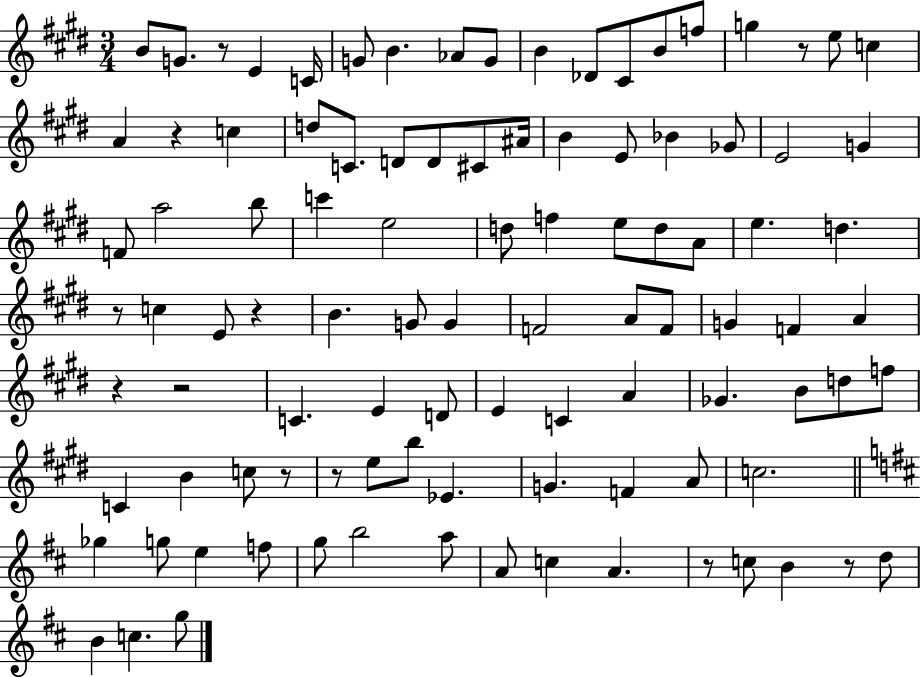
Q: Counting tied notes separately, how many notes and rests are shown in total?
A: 100